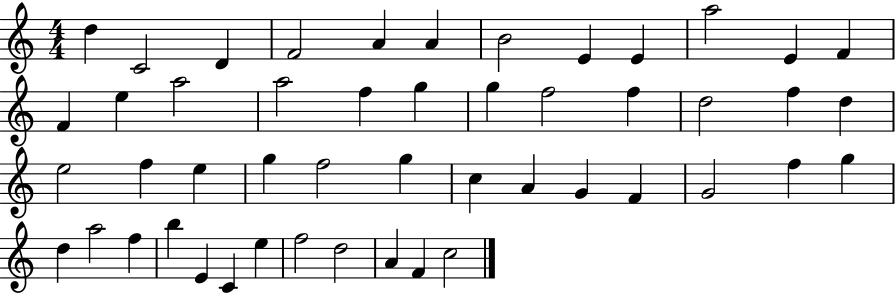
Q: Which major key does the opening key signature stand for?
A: C major